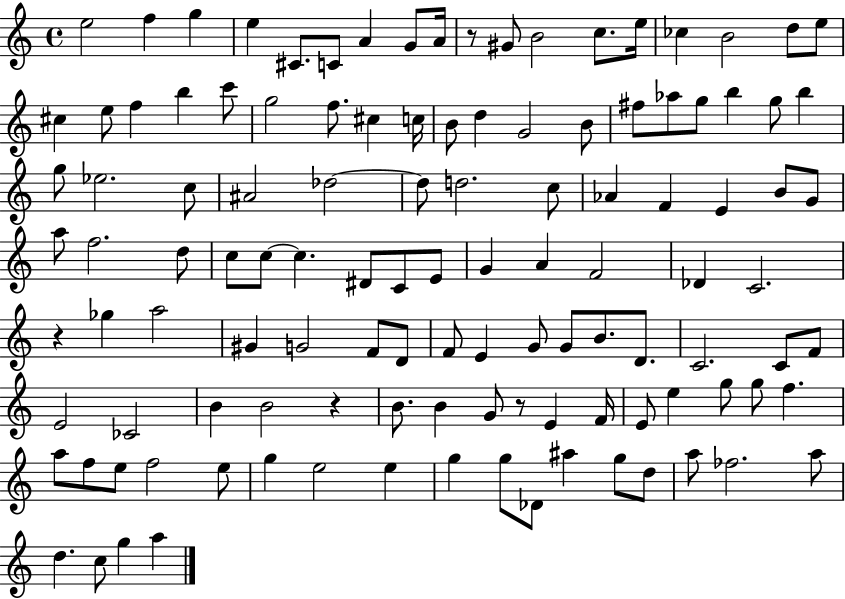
{
  \clef treble
  \time 4/4
  \defaultTimeSignature
  \key c \major
  e''2 f''4 g''4 | e''4 cis'8. c'8 a'4 g'8 a'16 | r8 gis'8 b'2 c''8. e''16 | ces''4 b'2 d''8 e''8 | \break cis''4 e''8 f''4 b''4 c'''8 | g''2 f''8. cis''4 c''16 | b'8 d''4 g'2 b'8 | fis''8 aes''8 g''8 b''4 g''8 b''4 | \break g''8 ees''2. c''8 | ais'2 des''2~ | des''8 d''2. c''8 | aes'4 f'4 e'4 b'8 g'8 | \break a''8 f''2. d''8 | c''8 c''8~ c''4. dis'8 c'8 e'8 | g'4 a'4 f'2 | des'4 c'2. | \break r4 ges''4 a''2 | gis'4 g'2 f'8 d'8 | f'8 e'4 g'8 g'8 b'8. d'8. | c'2. c'8 f'8 | \break e'2 ces'2 | b'4 b'2 r4 | b'8. b'4 g'8 r8 e'4 f'16 | e'8 e''4 g''8 g''8 f''4. | \break a''8 f''8 e''8 f''2 e''8 | g''4 e''2 e''4 | g''4 g''8 des'8 ais''4 g''8 d''8 | a''8 fes''2. a''8 | \break d''4. c''8 g''4 a''4 | \bar "|."
}